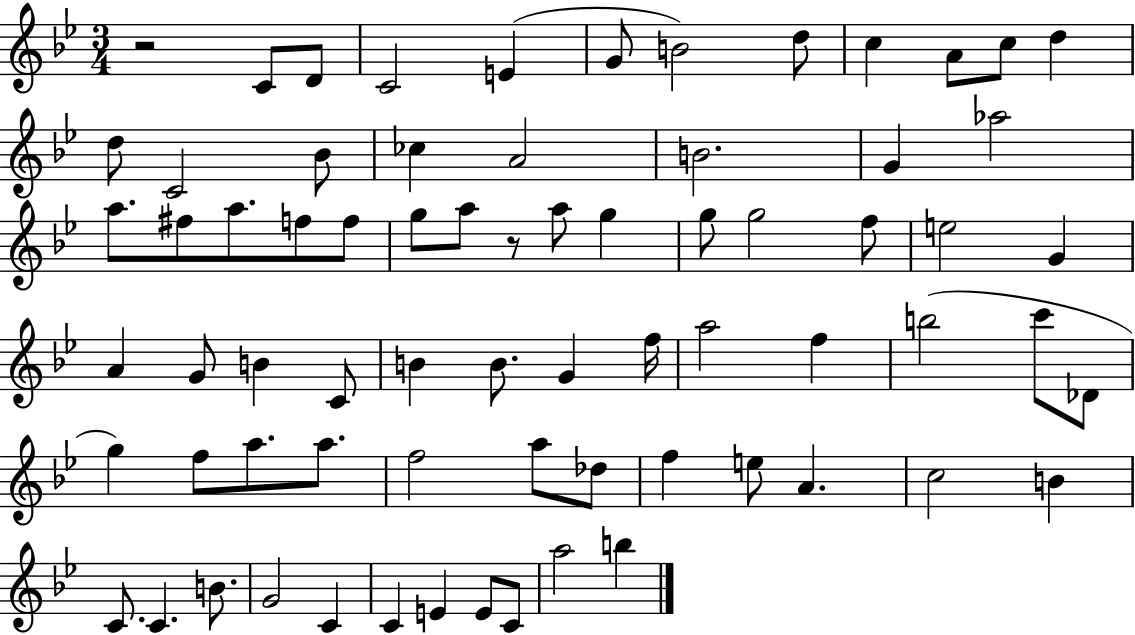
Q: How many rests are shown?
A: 2